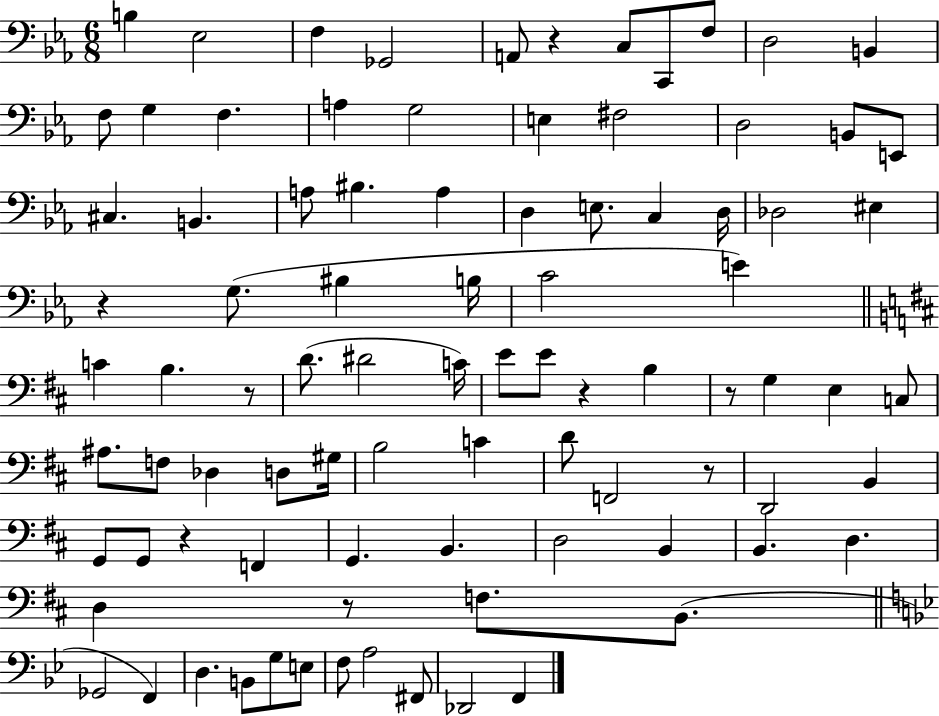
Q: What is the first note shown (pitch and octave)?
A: B3